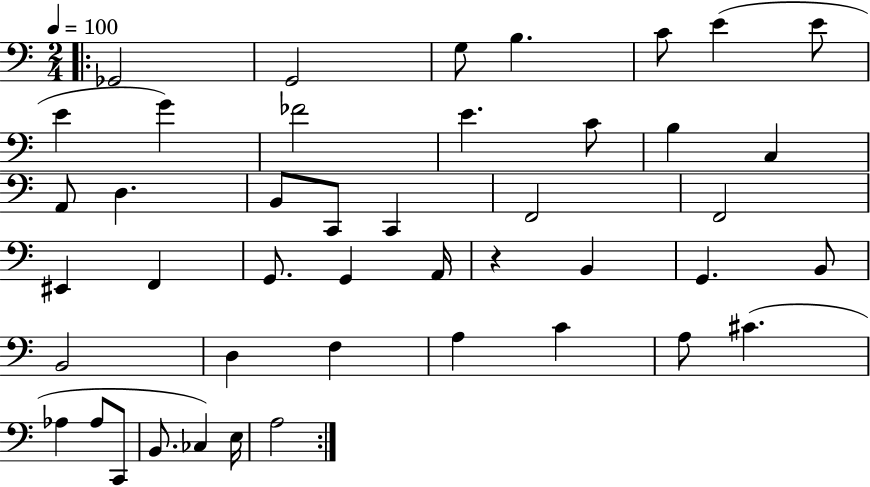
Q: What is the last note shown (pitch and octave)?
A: A3